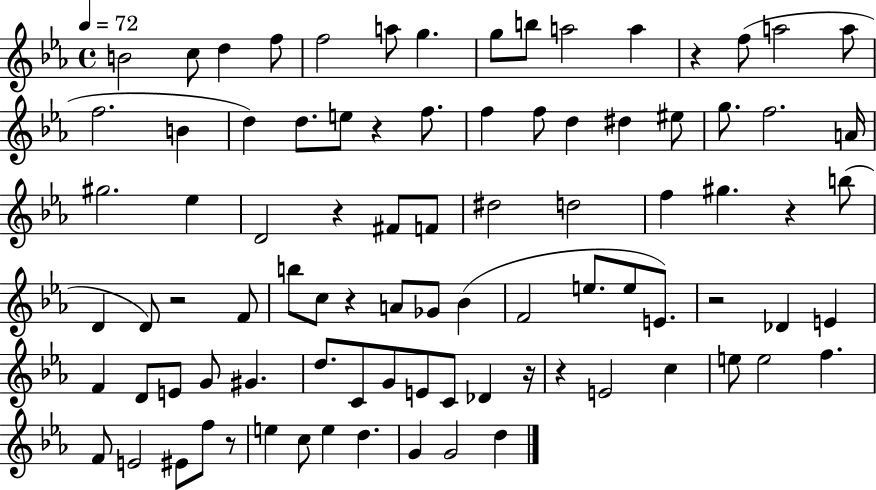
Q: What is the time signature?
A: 4/4